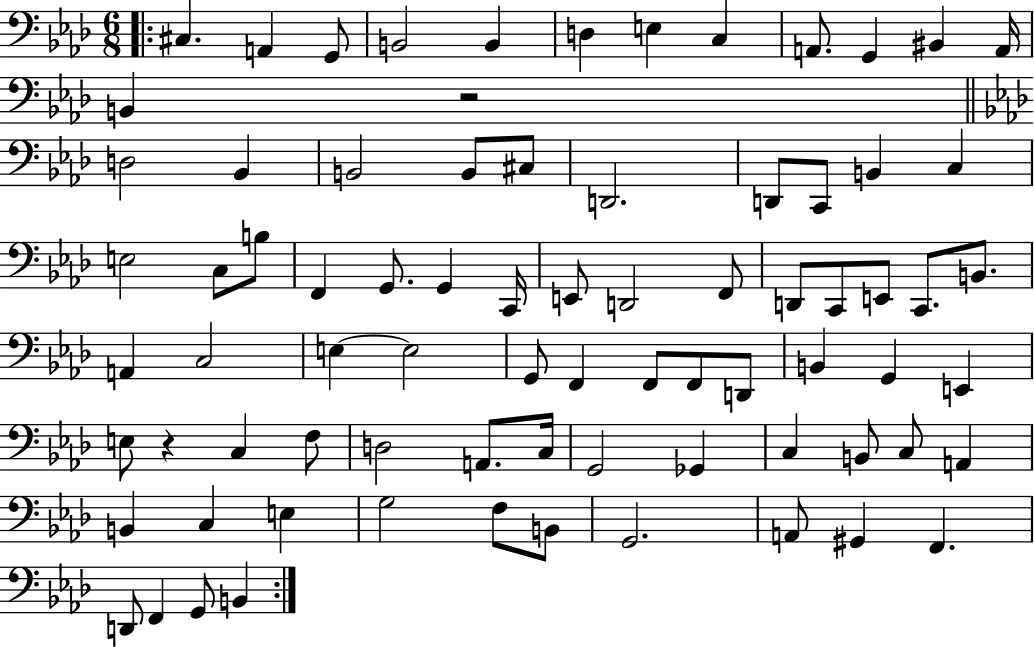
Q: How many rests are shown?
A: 2